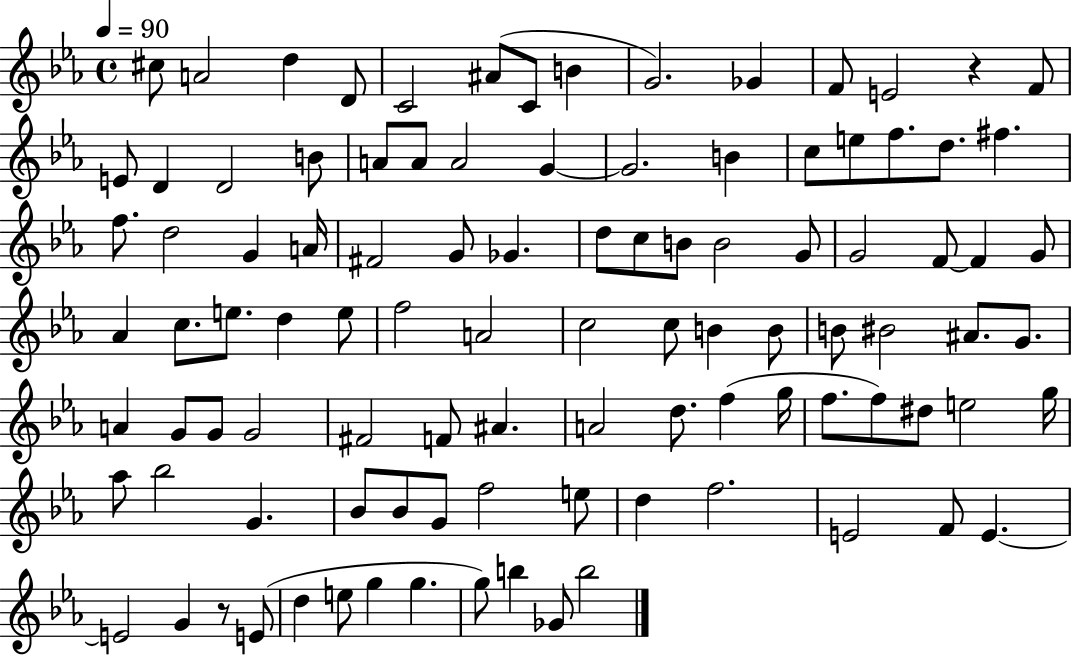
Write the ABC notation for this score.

X:1
T:
M:C
L:1/8
Q:1/4=90
K:Eb
^c =A4 d2 D | C4 (^A C =B2 | G6) _G2 | F =E4 z2 F |
=E D2 D4 =B | =A =A =A4 G2- | G6 =B2 | c =e f3/2 d3/2 ^f3 |
f3/2 d4 G2 =A/2 | ^F4 G _G3 | d c =B =B4 G | G4 F- F2 G |
A2 c3/2 =e3/2 d2 =e | f4 =A4 | c4 c =B2 =B | =B ^B4 ^A3/2 G3/2 |
=A2 G G G4 | ^F4 =F ^A3 | =A4 d3/2 (f2 g/2 | f3/2 f) ^d =e4 g/2 |
a b4 G3 | B B G f4 =e | d2 f6 | =E4 F =E3- |
=E4 G2 z (=E | d2 =e g2 g3 | g) =b2 _G =b4 |]